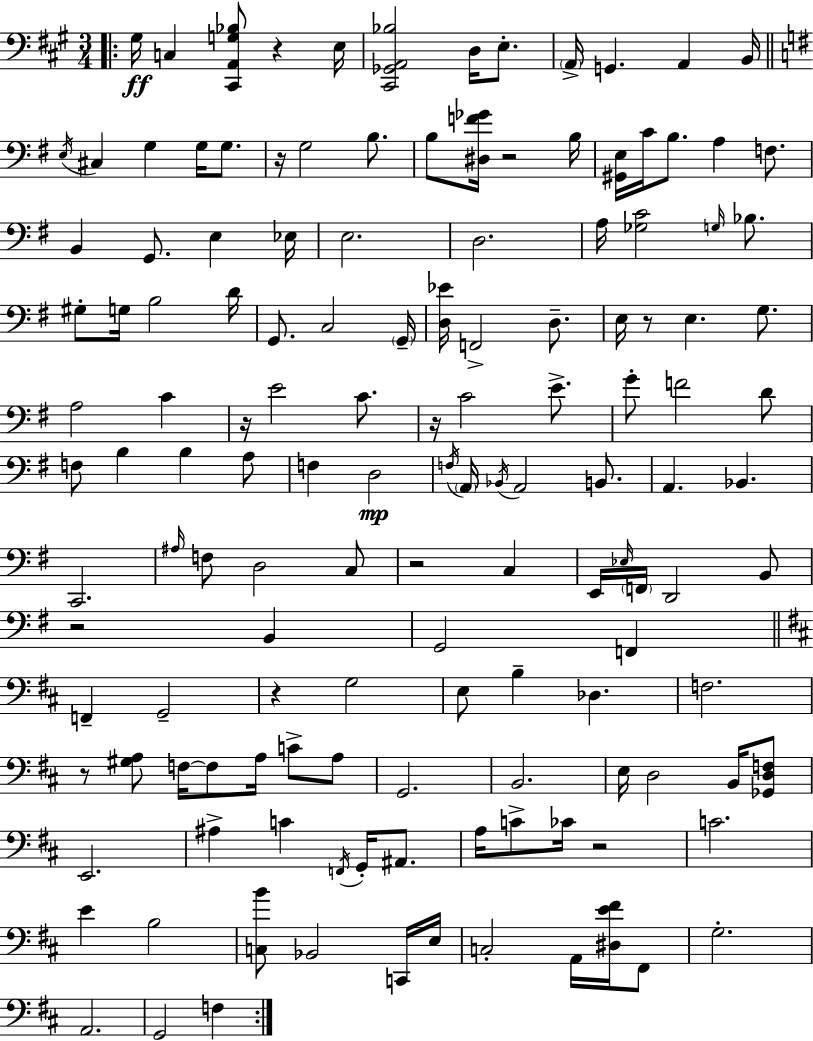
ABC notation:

X:1
T:
M:3/4
L:1/8
K:A clef=bass
|: !ff!G,/2 =C,2 [^C,,A,,=G,_B,] z2 E,/2 | [C,,_G,,A,,_B,]4 D,/2 .E,3/2 | !accent!A,,/2 =G,,3 A,,2 B,,/2 ||
K:G clef=bass
{/E,/2} ^C,2 G,2 G,/2 G,3/2 | z/2 G,4 B,3/2 | B, [^D,=F_G]/2 z4 B,/2 | [^G,,E,]/2 C/2 B,3/2 A,2 =F,3/2 |
B,,2 G,,3/2 E,2 _E,/2 | E,6 | D,6 | A,/2 [_G,C]4 {=G,/2} _B,3/2 |
.^G, =G,/2 B,4 D/2 | G,,3/2 C,4 !tenuto!G,,/2 | [D,_E]/2 !accent!=F,,4 !tenuto!D,3/2 | E,/2 z E,3 G,3/2 |
A,4 C2 | z/2 E4 C3/2 | z/2 C4 !accent!E3/2 | .G =F4 D |
=F, B,2 B,2 A, | =F,2 !mp!D,4 | {/=F,/2} A,,/2 {/_B,,/2} A,,4 =B,,3/2 | A,,3 _B,,3 |
C,,6 | {^A,/2} =F, D,4 C, | z4 C,2 | E,,/2 {_E,/2} =F,,/2 D,,4 B,, |
z4 B,,2 | G,,4 =F,,2 ||
K:D clef=bass
!tenuto!=F,,2 !tenuto!G,,4 | z2 G,4 | E, !tenuto!B,2 _D,3 | =F,6 |
z [^G,A,] =F,/2- =F, A,/2 !accent!=C A, | G,,6 | B,,6 | E,/2 D,4 B,,/2 [_G,,D,=F,] |
E,,6 | !accent!^A,2 =C2 {/=F,,/2} .G,,/2 ^A,,3/2 | A,/2 !accent!=C _C/2 z4 | =C6 |
E2 B,4 | [=C,B] _B,,4 =C,,/2 E,/2 | .=C,4 A,,/2 [^D,EF]/2 F,, | .G,6 |
A,,6 | G,,4 =F,2 :|